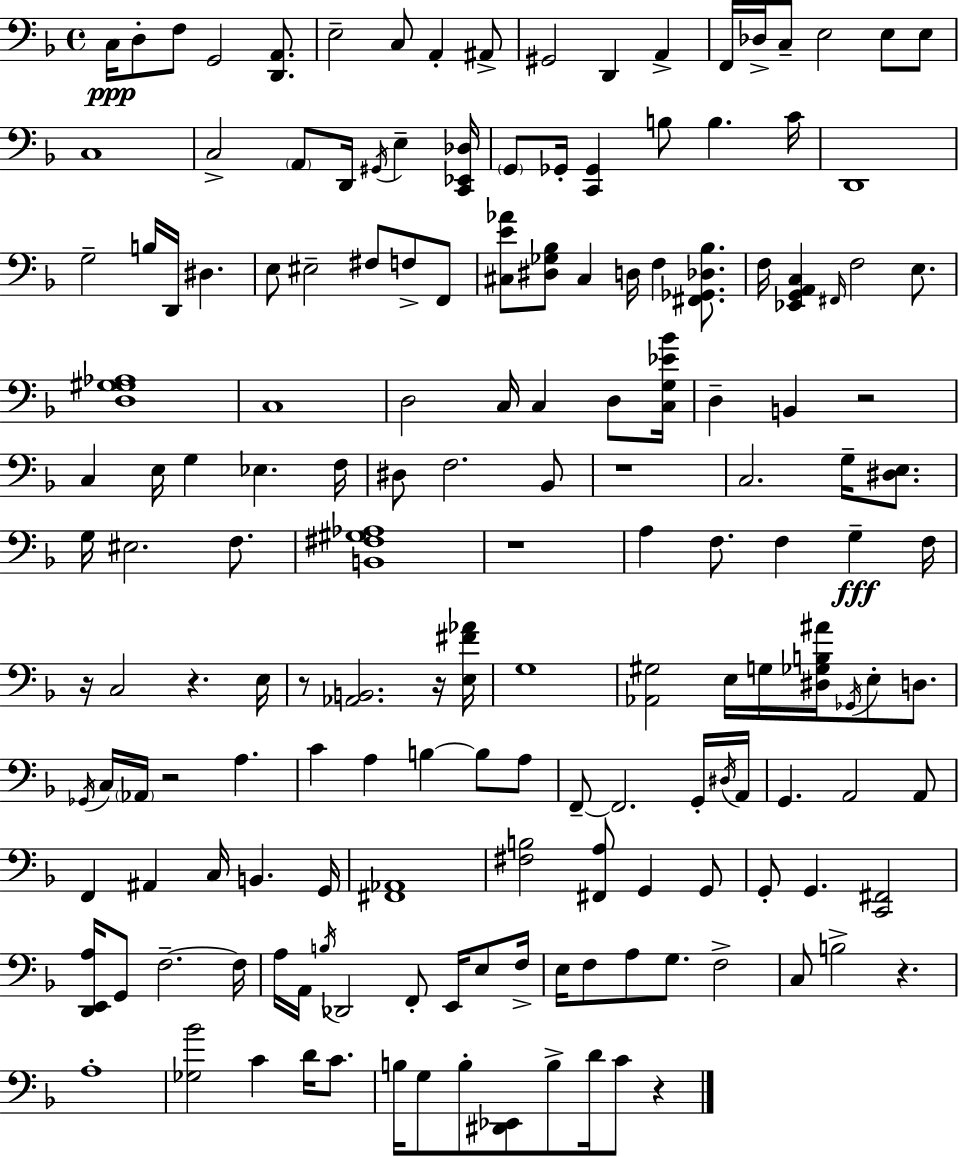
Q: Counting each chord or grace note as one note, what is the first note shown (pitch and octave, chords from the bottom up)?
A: C3